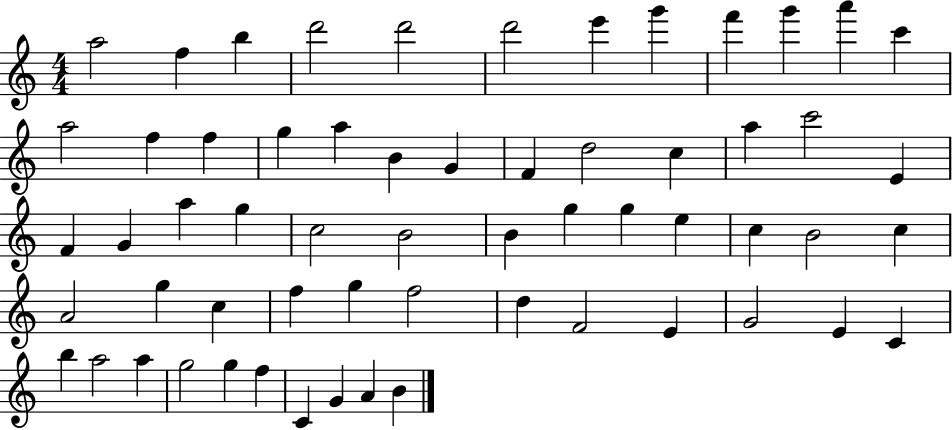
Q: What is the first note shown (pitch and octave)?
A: A5